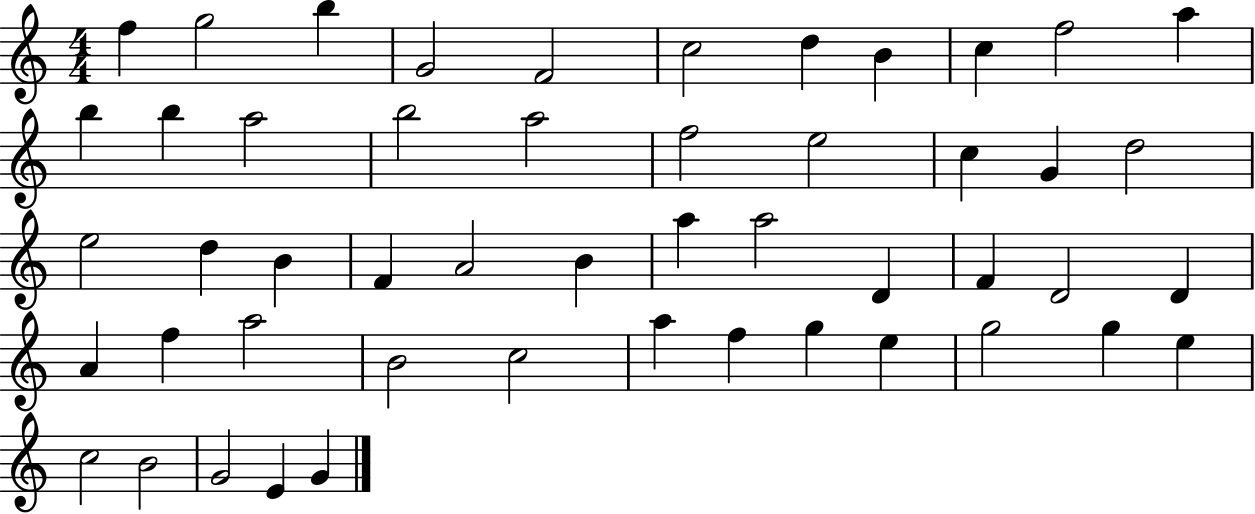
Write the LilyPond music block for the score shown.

{
  \clef treble
  \numericTimeSignature
  \time 4/4
  \key c \major
  f''4 g''2 b''4 | g'2 f'2 | c''2 d''4 b'4 | c''4 f''2 a''4 | \break b''4 b''4 a''2 | b''2 a''2 | f''2 e''2 | c''4 g'4 d''2 | \break e''2 d''4 b'4 | f'4 a'2 b'4 | a''4 a''2 d'4 | f'4 d'2 d'4 | \break a'4 f''4 a''2 | b'2 c''2 | a''4 f''4 g''4 e''4 | g''2 g''4 e''4 | \break c''2 b'2 | g'2 e'4 g'4 | \bar "|."
}